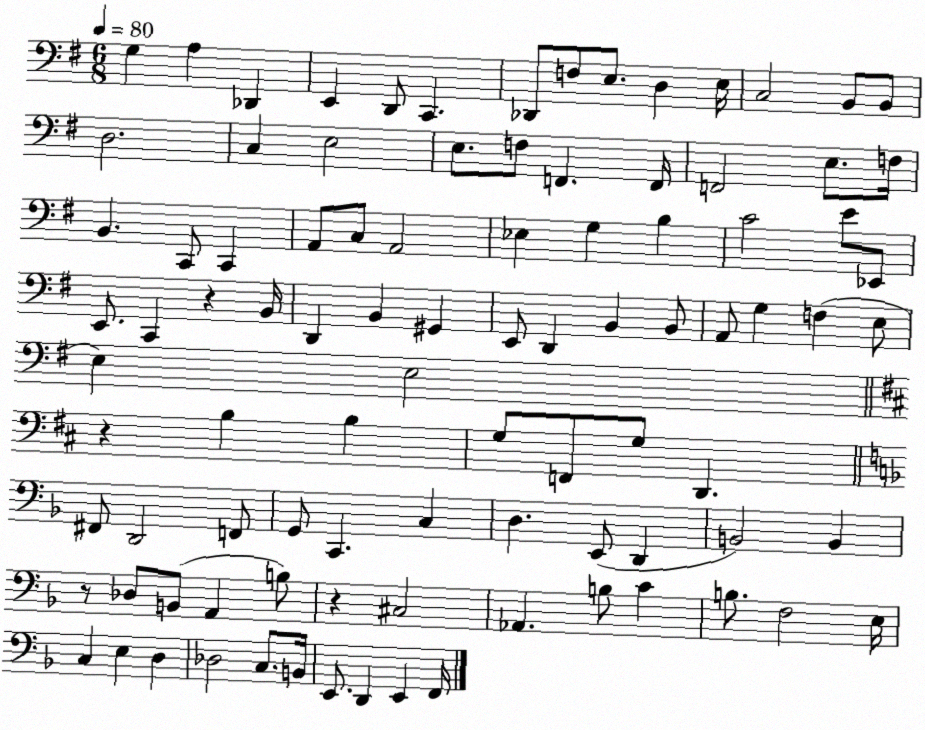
X:1
T:
M:6/8
L:1/8
Q:1/4=80
K:G clef=bass
G,2 A,2 _D,,2 | E,,2 D,, C,,3 | _D,, =F, E,3/2 =D,2 E,/2 | C,4 B,, B,, |
D,6 | C,2 E,4 | E,3/2 =F, =F,,3 =F,,/2 | =F,,4 E,3/2 =F,/2 |
B,,3 C,, C,,2 | A,, C, A,,4 | _E,2 G,2 B,2 | C4 E _E,, |
E,,3/2 C,,2 z2 B,,/2 | D,,2 B,,2 ^G,,2 | E,, D,,2 B,,2 B,, | A,, G,2 (=F,2 E, |
E,2) E,4 ||
K:D clef=bass
z2 B,2 B,2 | G, =F,, G, D,,3 ||
K:F clef=bass
^F,, D,,4 =F,, | G,, C,,3 C,2 | D,3 (E,, D,,2 | =B,,4) =B,,2 |
z _D, (=B,, A,,2 =B,) | z2 ^C,4 | _A,,3 =B, C2 | =B,3/2 F,4 E,/2 |
C,2 E,2 D,2 | _D,4 C,3/2 =B,,/2 | E,,3/2 D,,2 E,,2 F,,/2 |]